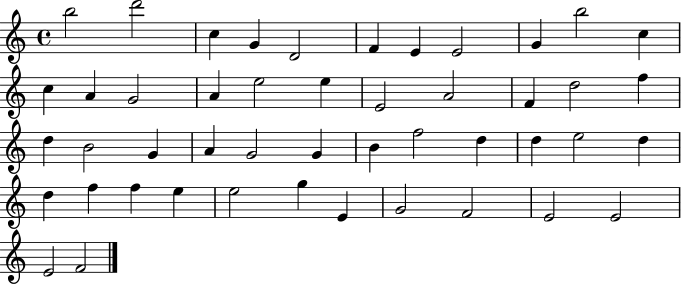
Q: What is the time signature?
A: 4/4